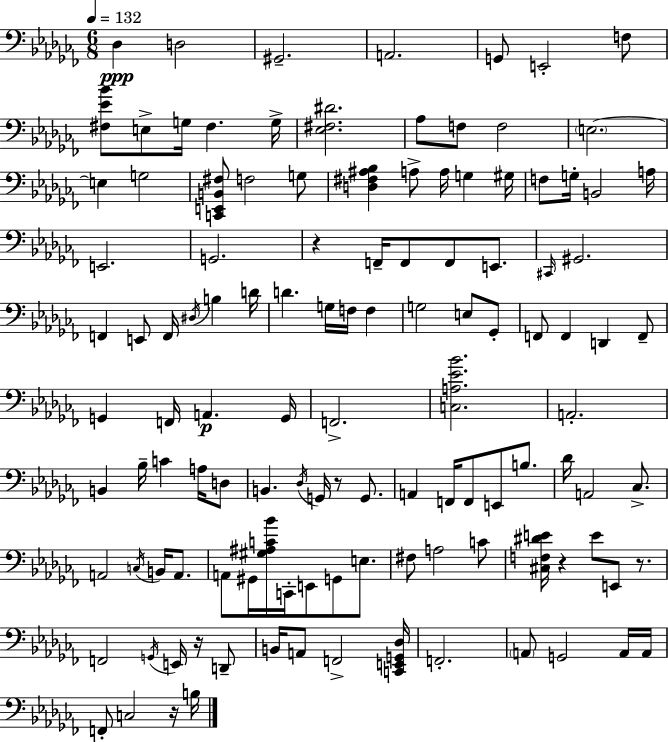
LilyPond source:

{
  \clef bass
  \numericTimeSignature
  \time 6/8
  \key aes \minor
  \tempo 4 = 132
  des4\ppp d2 | gis,2.-- | a,2. | g,8 e,2-. f8 | \break <fis ees' bes'>8 e8-> g16 fis4. g16-> | <ees fis dis'>2. | aes8 f8 f2 | \parenthesize e2.~ | \break e4 g2 | <c, e, b, fis>8 f2 g8 | <d fis ais bes>4 a8-> a16 g4 gis16 | f8 g16-. b,2 a16 | \break e,2. | g,2. | r4 f,16-- f,8 f,8 e,8. | \grace { cis,16 } gis,2. | \break f,4 e,8 f,16 \acciaccatura { dis16 } b4 d'16 | d'4. g16 f16 f4 | g2 e8 ges,8-. | f,8 f,4 d,4 f,8-- | \break g,4 f,16 a,4.\p g,16 | f,2.-> | <c a ees' bes'>2. | a,2.-. | \break b,4 bes16-- c'4 a16 d8 | b,4. \acciaccatura { des16 } g,16 r8 g,8. | a,4 f,16 f,8 e,8 b8. | des'16 a,2 ces8.-> | \break a,2 \acciaccatura { c16 } b,16 a,8. | a,8 gis,16 <gis ais c' bes'>16 c,16-. e,8 g,8 e8. | fis8 a2 c'8 | <cis f dis' e'>16 r4 e'8 e,8 r8. | \break f,2 \acciaccatura { g,16 } e,16 r16 d,8-- | b,16 a,8 f,2-> <c, e, g, des>16 | f,2.-. | \parenthesize a,8 g,2 a,16 a,16 | \break f,8-. c2 r16 b16 | \bar "|."
}